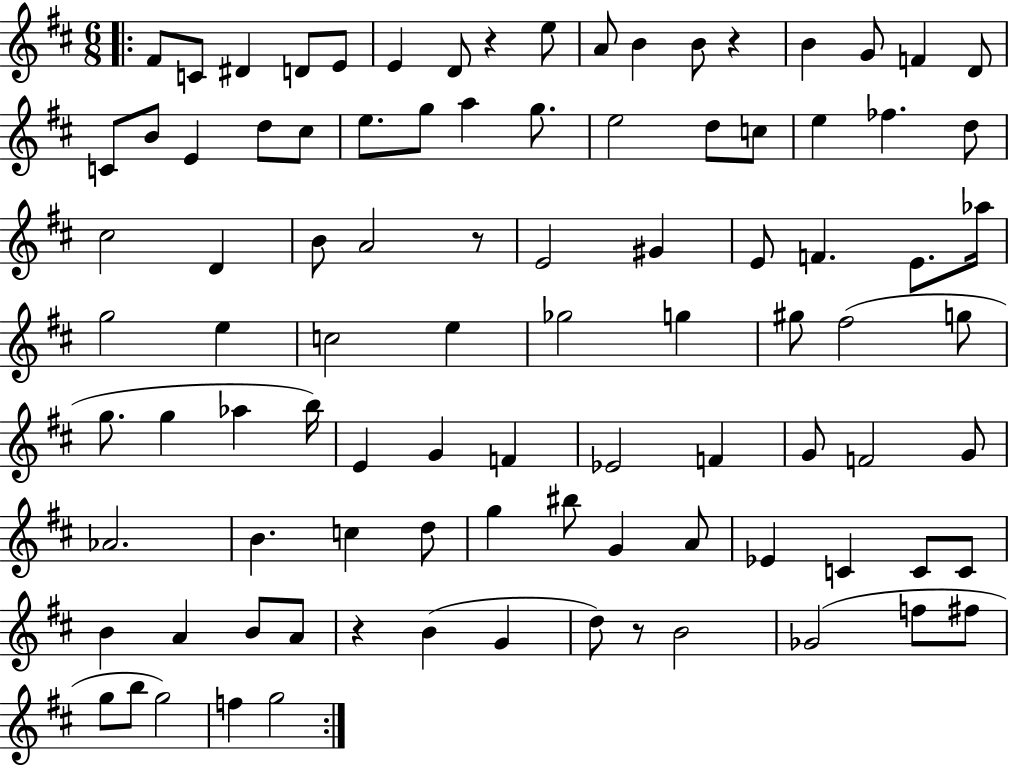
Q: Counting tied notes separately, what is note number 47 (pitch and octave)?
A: G#5